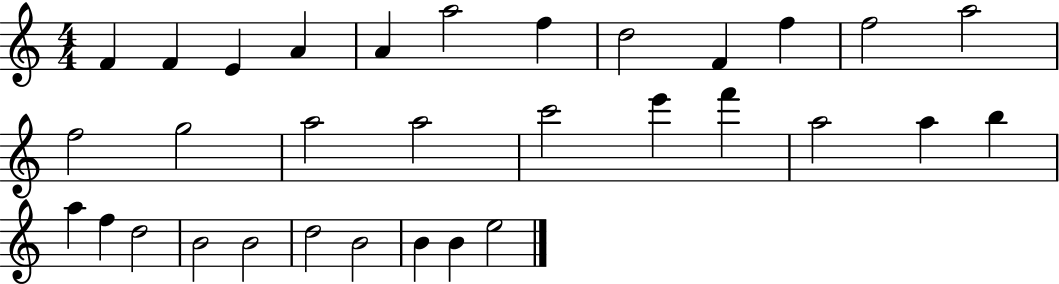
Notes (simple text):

F4/q F4/q E4/q A4/q A4/q A5/h F5/q D5/h F4/q F5/q F5/h A5/h F5/h G5/h A5/h A5/h C6/h E6/q F6/q A5/h A5/q B5/q A5/q F5/q D5/h B4/h B4/h D5/h B4/h B4/q B4/q E5/h